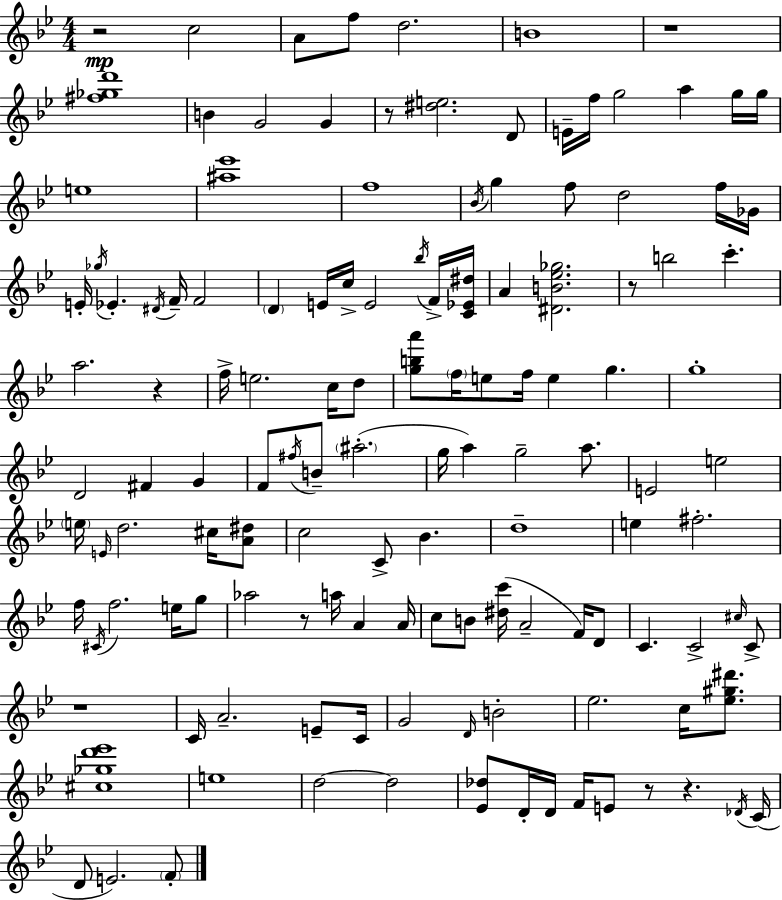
{
  \clef treble
  \numericTimeSignature
  \time 4/4
  \key bes \major
  r2\mp c''2 | a'8 f''8 d''2. | b'1 | r1 | \break <fis'' ges'' d'''>1 | b'4 g'2 g'4 | r8 <dis'' e''>2. d'8 | e'16-- f''16 g''2 a''4 g''16 g''16 | \break e''1 | <ais'' ees'''>1 | f''1 | \acciaccatura { bes'16 } g''4 f''8 d''2 f''16 ges'16 | \break e'16-. \acciaccatura { ges''16 } ees'4.-. \acciaccatura { dis'16 } f'16-- f'2 | \parenthesize d'4 e'16 c''16-> e'2 \acciaccatura { bes''16 } f'16-> <c' ees' dis''>16 | a'4 <dis' b' ees'' ges''>2. | r8 b''2 c'''4.-. | \break a''2. r4 | f''16-> e''2. c''16 d''8 | <g'' b'' a'''>8 \parenthesize f''16 e''8 f''16 e''4 g''4. | g''1-. | \break d'2 fis'4 g'4 | f'8 \acciaccatura { fis''16 } b'8-- \parenthesize ais''2.-.( | g''16 a''4) g''2-- a''8. | e'2 e''2 | \break \parenthesize e''16 \grace { e'16 } d''2. cis''16 <a' dis''>8 | c''2 c'8-> bes'4. | d''1-- | e''4 fis''2.-. | \break f''16 \acciaccatura { cis'16 } f''2. e''16 g''8 | aes''2 r8 a''16 a'4 a'16 | c''8 b'8 <dis'' c'''>16( a'2-- f'16) d'8 | c'4. c'2-> \grace { cis''16 } c'8-> | \break r1 | c'16 a'2.-- e'8-- c'16 | g'2 \grace { d'16 } b'2-. | ees''2. c''16 <ees'' gis'' dis'''>8. | \break <cis'' ges'' d''' ees'''>1 | e''1 | d''2~ d''2 | <ees' des''>8 d'16-. d'16 f'16 e'8 r8 r4. \acciaccatura { des'16 }( c'16 | \break d'8 e'2.) \parenthesize f'8-. | \bar "|."
}